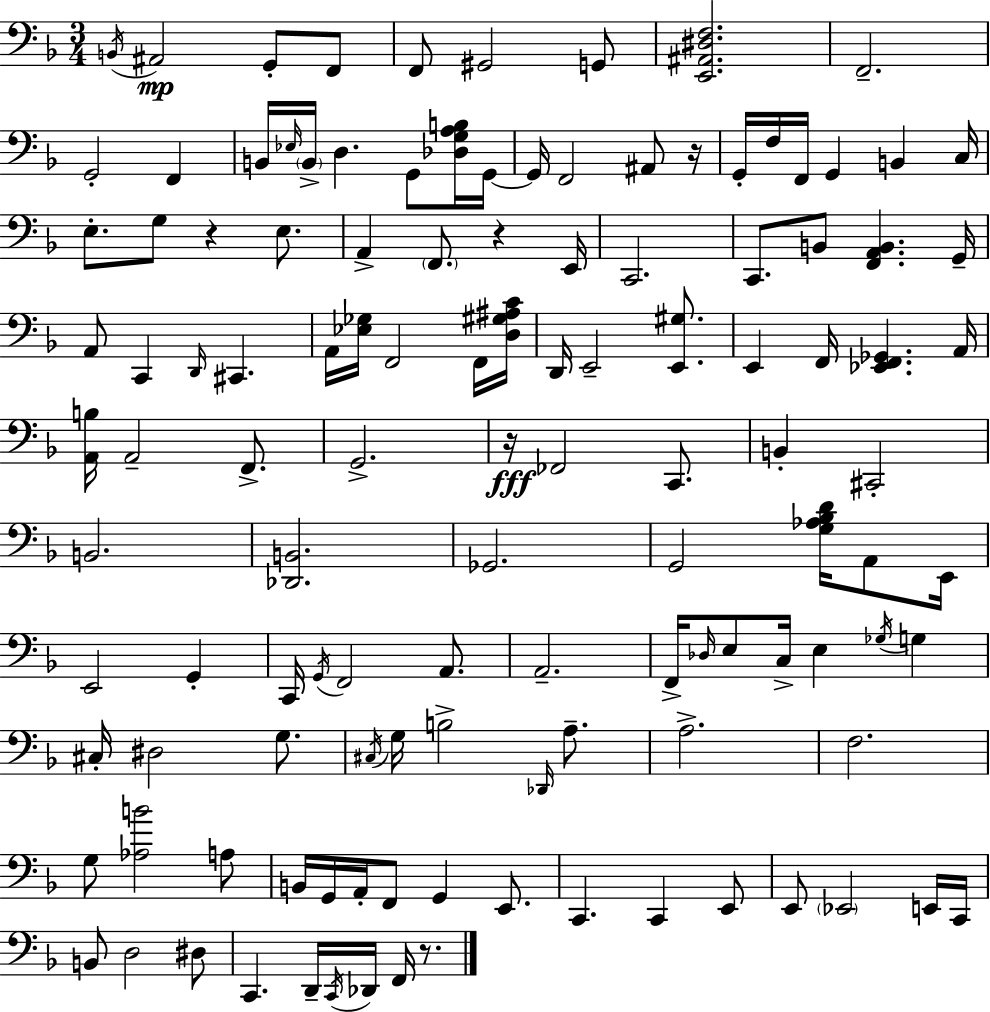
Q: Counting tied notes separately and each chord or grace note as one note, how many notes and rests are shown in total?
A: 122